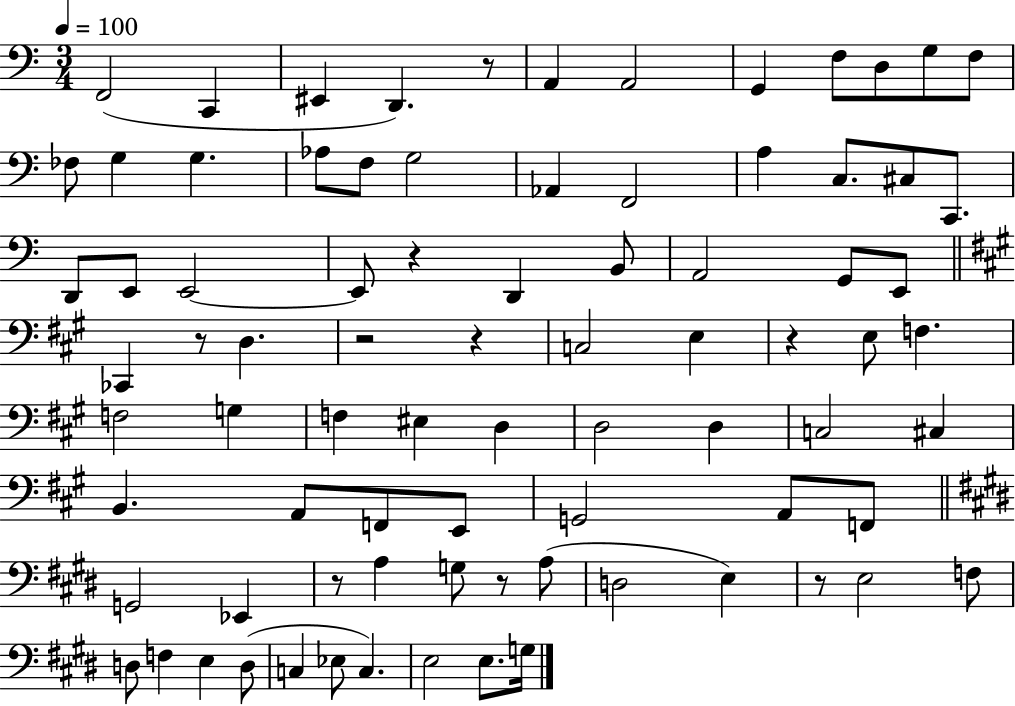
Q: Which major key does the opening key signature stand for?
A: C major